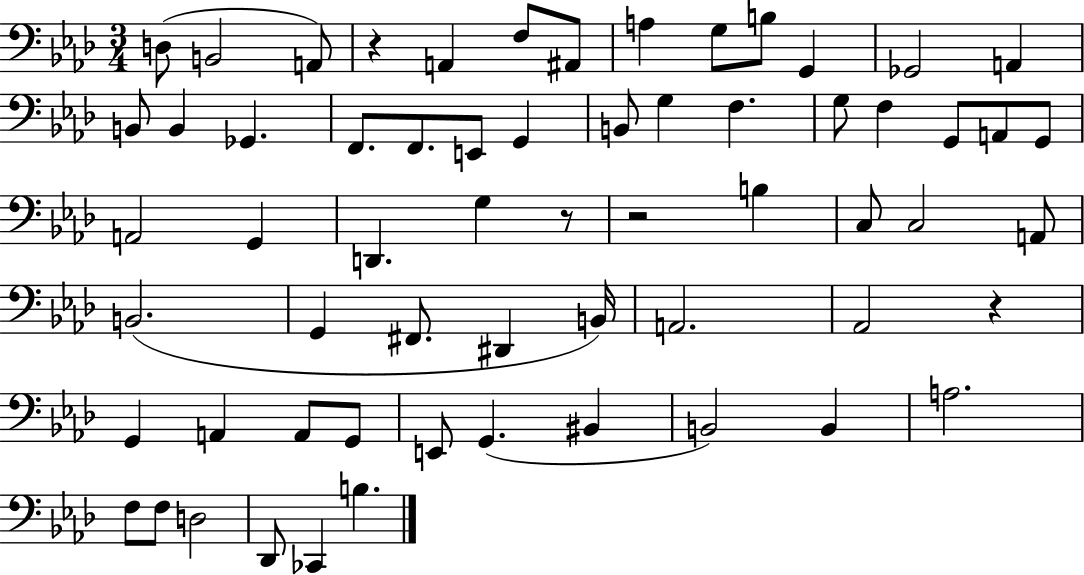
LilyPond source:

{
  \clef bass
  \numericTimeSignature
  \time 3/4
  \key aes \major
  d8( b,2 a,8) | r4 a,4 f8 ais,8 | a4 g8 b8 g,4 | ges,2 a,4 | \break b,8 b,4 ges,4. | f,8. f,8. e,8 g,4 | b,8 g4 f4. | g8 f4 g,8 a,8 g,8 | \break a,2 g,4 | d,4. g4 r8 | r2 b4 | c8 c2 a,8 | \break b,2.( | g,4 fis,8. dis,4 b,16) | a,2. | aes,2 r4 | \break g,4 a,4 a,8 g,8 | e,8 g,4.( bis,4 | b,2) b,4 | a2. | \break f8 f8 d2 | des,8 ces,4 b4. | \bar "|."
}